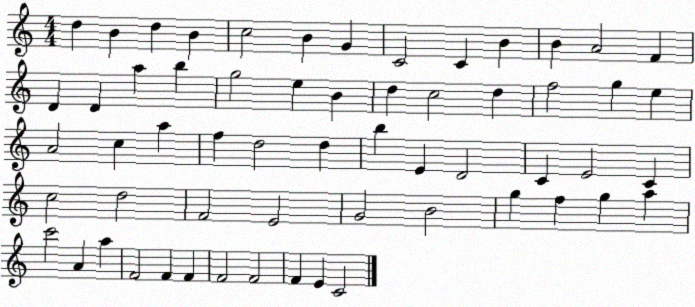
X:1
T:
M:4/4
L:1/8
K:C
d2 B2 d2 B2 | c4 B2 G2 | C4 C2 B2 | B2 A4 F2 |
D2 D2 a2 b2 | g4 e2 B2 | d2 c4 d2 | f4 g2 e2 |
A4 c2 a2 | f2 d4 d2 | b2 E2 D4 | C2 E4 C2 |
c4 d4 | F4 E4 | G4 B4 | g2 f2 g2 a2 |
c'4 A2 a2 | F4 F2 F2 | F4 F4 | F2 E2 C4 |]